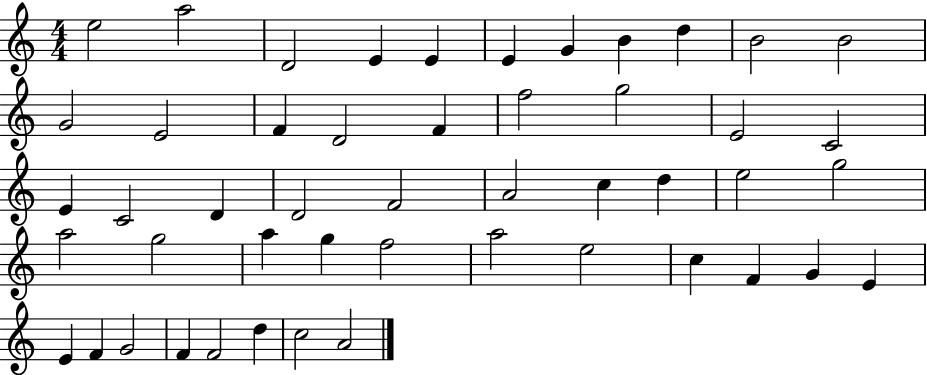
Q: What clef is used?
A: treble